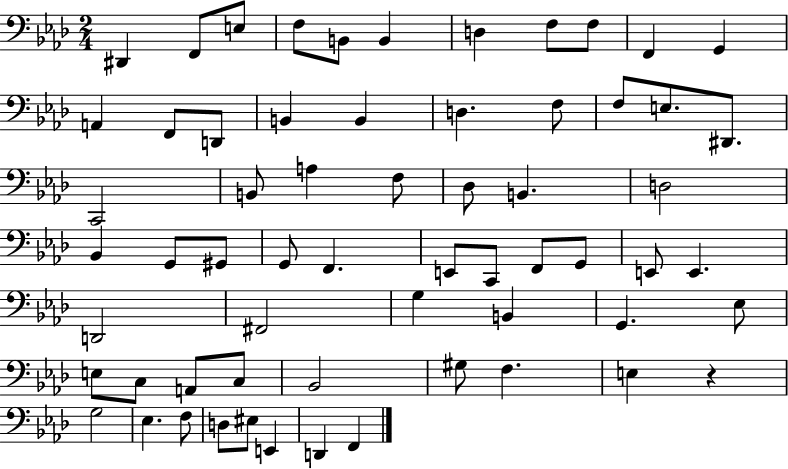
{
  \clef bass
  \numericTimeSignature
  \time 2/4
  \key aes \major
  dis,4 f,8 e8 | f8 b,8 b,4 | d4 f8 f8 | f,4 g,4 | \break a,4 f,8 d,8 | b,4 b,4 | d4. f8 | f8 e8. dis,8. | \break c,2 | b,8 a4 f8 | des8 b,4. | d2 | \break bes,4 g,8 gis,8 | g,8 f,4. | e,8 c,8 f,8 g,8 | e,8 e,4. | \break d,2 | fis,2 | g4 b,4 | g,4. ees8 | \break e8 c8 a,8 c8 | bes,2 | gis8 f4. | e4 r4 | \break g2 | ees4. f8 | d8 eis8 e,4 | d,4 f,4 | \break \bar "|."
}